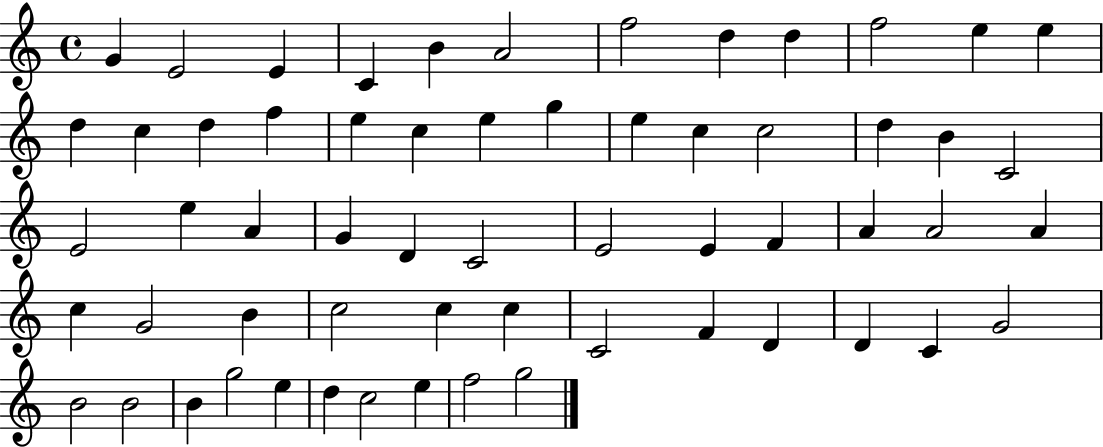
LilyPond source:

{
  \clef treble
  \time 4/4
  \defaultTimeSignature
  \key c \major
  g'4 e'2 e'4 | c'4 b'4 a'2 | f''2 d''4 d''4 | f''2 e''4 e''4 | \break d''4 c''4 d''4 f''4 | e''4 c''4 e''4 g''4 | e''4 c''4 c''2 | d''4 b'4 c'2 | \break e'2 e''4 a'4 | g'4 d'4 c'2 | e'2 e'4 f'4 | a'4 a'2 a'4 | \break c''4 g'2 b'4 | c''2 c''4 c''4 | c'2 f'4 d'4 | d'4 c'4 g'2 | \break b'2 b'2 | b'4 g''2 e''4 | d''4 c''2 e''4 | f''2 g''2 | \break \bar "|."
}